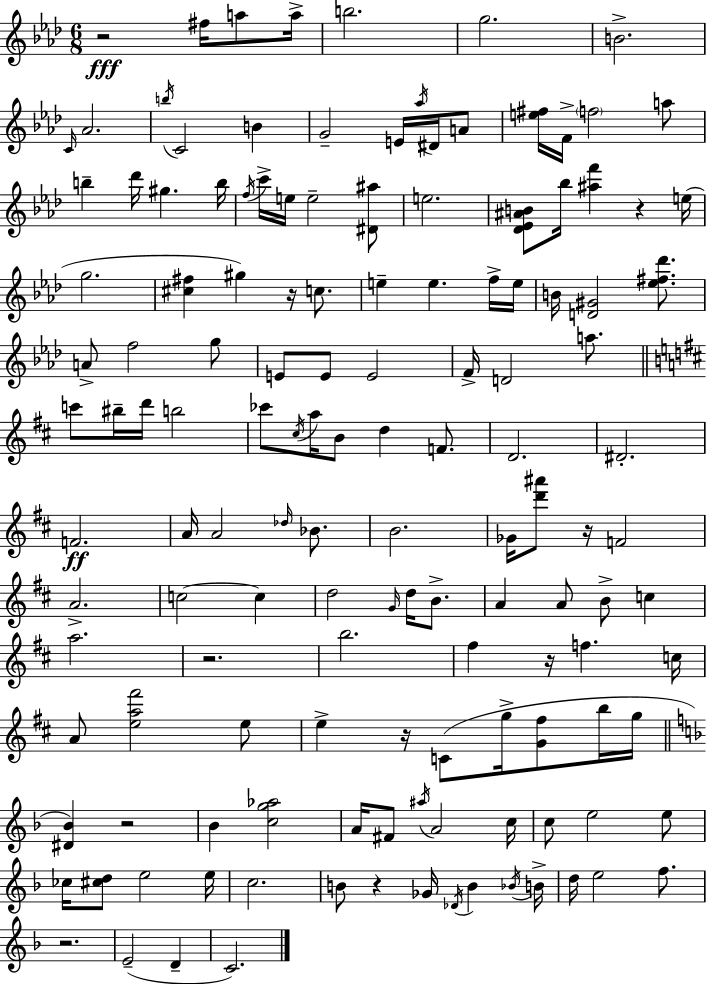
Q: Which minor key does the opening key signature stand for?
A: F minor